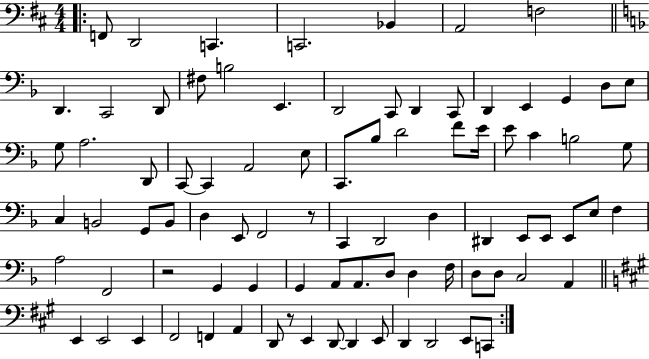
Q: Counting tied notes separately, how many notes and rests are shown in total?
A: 86